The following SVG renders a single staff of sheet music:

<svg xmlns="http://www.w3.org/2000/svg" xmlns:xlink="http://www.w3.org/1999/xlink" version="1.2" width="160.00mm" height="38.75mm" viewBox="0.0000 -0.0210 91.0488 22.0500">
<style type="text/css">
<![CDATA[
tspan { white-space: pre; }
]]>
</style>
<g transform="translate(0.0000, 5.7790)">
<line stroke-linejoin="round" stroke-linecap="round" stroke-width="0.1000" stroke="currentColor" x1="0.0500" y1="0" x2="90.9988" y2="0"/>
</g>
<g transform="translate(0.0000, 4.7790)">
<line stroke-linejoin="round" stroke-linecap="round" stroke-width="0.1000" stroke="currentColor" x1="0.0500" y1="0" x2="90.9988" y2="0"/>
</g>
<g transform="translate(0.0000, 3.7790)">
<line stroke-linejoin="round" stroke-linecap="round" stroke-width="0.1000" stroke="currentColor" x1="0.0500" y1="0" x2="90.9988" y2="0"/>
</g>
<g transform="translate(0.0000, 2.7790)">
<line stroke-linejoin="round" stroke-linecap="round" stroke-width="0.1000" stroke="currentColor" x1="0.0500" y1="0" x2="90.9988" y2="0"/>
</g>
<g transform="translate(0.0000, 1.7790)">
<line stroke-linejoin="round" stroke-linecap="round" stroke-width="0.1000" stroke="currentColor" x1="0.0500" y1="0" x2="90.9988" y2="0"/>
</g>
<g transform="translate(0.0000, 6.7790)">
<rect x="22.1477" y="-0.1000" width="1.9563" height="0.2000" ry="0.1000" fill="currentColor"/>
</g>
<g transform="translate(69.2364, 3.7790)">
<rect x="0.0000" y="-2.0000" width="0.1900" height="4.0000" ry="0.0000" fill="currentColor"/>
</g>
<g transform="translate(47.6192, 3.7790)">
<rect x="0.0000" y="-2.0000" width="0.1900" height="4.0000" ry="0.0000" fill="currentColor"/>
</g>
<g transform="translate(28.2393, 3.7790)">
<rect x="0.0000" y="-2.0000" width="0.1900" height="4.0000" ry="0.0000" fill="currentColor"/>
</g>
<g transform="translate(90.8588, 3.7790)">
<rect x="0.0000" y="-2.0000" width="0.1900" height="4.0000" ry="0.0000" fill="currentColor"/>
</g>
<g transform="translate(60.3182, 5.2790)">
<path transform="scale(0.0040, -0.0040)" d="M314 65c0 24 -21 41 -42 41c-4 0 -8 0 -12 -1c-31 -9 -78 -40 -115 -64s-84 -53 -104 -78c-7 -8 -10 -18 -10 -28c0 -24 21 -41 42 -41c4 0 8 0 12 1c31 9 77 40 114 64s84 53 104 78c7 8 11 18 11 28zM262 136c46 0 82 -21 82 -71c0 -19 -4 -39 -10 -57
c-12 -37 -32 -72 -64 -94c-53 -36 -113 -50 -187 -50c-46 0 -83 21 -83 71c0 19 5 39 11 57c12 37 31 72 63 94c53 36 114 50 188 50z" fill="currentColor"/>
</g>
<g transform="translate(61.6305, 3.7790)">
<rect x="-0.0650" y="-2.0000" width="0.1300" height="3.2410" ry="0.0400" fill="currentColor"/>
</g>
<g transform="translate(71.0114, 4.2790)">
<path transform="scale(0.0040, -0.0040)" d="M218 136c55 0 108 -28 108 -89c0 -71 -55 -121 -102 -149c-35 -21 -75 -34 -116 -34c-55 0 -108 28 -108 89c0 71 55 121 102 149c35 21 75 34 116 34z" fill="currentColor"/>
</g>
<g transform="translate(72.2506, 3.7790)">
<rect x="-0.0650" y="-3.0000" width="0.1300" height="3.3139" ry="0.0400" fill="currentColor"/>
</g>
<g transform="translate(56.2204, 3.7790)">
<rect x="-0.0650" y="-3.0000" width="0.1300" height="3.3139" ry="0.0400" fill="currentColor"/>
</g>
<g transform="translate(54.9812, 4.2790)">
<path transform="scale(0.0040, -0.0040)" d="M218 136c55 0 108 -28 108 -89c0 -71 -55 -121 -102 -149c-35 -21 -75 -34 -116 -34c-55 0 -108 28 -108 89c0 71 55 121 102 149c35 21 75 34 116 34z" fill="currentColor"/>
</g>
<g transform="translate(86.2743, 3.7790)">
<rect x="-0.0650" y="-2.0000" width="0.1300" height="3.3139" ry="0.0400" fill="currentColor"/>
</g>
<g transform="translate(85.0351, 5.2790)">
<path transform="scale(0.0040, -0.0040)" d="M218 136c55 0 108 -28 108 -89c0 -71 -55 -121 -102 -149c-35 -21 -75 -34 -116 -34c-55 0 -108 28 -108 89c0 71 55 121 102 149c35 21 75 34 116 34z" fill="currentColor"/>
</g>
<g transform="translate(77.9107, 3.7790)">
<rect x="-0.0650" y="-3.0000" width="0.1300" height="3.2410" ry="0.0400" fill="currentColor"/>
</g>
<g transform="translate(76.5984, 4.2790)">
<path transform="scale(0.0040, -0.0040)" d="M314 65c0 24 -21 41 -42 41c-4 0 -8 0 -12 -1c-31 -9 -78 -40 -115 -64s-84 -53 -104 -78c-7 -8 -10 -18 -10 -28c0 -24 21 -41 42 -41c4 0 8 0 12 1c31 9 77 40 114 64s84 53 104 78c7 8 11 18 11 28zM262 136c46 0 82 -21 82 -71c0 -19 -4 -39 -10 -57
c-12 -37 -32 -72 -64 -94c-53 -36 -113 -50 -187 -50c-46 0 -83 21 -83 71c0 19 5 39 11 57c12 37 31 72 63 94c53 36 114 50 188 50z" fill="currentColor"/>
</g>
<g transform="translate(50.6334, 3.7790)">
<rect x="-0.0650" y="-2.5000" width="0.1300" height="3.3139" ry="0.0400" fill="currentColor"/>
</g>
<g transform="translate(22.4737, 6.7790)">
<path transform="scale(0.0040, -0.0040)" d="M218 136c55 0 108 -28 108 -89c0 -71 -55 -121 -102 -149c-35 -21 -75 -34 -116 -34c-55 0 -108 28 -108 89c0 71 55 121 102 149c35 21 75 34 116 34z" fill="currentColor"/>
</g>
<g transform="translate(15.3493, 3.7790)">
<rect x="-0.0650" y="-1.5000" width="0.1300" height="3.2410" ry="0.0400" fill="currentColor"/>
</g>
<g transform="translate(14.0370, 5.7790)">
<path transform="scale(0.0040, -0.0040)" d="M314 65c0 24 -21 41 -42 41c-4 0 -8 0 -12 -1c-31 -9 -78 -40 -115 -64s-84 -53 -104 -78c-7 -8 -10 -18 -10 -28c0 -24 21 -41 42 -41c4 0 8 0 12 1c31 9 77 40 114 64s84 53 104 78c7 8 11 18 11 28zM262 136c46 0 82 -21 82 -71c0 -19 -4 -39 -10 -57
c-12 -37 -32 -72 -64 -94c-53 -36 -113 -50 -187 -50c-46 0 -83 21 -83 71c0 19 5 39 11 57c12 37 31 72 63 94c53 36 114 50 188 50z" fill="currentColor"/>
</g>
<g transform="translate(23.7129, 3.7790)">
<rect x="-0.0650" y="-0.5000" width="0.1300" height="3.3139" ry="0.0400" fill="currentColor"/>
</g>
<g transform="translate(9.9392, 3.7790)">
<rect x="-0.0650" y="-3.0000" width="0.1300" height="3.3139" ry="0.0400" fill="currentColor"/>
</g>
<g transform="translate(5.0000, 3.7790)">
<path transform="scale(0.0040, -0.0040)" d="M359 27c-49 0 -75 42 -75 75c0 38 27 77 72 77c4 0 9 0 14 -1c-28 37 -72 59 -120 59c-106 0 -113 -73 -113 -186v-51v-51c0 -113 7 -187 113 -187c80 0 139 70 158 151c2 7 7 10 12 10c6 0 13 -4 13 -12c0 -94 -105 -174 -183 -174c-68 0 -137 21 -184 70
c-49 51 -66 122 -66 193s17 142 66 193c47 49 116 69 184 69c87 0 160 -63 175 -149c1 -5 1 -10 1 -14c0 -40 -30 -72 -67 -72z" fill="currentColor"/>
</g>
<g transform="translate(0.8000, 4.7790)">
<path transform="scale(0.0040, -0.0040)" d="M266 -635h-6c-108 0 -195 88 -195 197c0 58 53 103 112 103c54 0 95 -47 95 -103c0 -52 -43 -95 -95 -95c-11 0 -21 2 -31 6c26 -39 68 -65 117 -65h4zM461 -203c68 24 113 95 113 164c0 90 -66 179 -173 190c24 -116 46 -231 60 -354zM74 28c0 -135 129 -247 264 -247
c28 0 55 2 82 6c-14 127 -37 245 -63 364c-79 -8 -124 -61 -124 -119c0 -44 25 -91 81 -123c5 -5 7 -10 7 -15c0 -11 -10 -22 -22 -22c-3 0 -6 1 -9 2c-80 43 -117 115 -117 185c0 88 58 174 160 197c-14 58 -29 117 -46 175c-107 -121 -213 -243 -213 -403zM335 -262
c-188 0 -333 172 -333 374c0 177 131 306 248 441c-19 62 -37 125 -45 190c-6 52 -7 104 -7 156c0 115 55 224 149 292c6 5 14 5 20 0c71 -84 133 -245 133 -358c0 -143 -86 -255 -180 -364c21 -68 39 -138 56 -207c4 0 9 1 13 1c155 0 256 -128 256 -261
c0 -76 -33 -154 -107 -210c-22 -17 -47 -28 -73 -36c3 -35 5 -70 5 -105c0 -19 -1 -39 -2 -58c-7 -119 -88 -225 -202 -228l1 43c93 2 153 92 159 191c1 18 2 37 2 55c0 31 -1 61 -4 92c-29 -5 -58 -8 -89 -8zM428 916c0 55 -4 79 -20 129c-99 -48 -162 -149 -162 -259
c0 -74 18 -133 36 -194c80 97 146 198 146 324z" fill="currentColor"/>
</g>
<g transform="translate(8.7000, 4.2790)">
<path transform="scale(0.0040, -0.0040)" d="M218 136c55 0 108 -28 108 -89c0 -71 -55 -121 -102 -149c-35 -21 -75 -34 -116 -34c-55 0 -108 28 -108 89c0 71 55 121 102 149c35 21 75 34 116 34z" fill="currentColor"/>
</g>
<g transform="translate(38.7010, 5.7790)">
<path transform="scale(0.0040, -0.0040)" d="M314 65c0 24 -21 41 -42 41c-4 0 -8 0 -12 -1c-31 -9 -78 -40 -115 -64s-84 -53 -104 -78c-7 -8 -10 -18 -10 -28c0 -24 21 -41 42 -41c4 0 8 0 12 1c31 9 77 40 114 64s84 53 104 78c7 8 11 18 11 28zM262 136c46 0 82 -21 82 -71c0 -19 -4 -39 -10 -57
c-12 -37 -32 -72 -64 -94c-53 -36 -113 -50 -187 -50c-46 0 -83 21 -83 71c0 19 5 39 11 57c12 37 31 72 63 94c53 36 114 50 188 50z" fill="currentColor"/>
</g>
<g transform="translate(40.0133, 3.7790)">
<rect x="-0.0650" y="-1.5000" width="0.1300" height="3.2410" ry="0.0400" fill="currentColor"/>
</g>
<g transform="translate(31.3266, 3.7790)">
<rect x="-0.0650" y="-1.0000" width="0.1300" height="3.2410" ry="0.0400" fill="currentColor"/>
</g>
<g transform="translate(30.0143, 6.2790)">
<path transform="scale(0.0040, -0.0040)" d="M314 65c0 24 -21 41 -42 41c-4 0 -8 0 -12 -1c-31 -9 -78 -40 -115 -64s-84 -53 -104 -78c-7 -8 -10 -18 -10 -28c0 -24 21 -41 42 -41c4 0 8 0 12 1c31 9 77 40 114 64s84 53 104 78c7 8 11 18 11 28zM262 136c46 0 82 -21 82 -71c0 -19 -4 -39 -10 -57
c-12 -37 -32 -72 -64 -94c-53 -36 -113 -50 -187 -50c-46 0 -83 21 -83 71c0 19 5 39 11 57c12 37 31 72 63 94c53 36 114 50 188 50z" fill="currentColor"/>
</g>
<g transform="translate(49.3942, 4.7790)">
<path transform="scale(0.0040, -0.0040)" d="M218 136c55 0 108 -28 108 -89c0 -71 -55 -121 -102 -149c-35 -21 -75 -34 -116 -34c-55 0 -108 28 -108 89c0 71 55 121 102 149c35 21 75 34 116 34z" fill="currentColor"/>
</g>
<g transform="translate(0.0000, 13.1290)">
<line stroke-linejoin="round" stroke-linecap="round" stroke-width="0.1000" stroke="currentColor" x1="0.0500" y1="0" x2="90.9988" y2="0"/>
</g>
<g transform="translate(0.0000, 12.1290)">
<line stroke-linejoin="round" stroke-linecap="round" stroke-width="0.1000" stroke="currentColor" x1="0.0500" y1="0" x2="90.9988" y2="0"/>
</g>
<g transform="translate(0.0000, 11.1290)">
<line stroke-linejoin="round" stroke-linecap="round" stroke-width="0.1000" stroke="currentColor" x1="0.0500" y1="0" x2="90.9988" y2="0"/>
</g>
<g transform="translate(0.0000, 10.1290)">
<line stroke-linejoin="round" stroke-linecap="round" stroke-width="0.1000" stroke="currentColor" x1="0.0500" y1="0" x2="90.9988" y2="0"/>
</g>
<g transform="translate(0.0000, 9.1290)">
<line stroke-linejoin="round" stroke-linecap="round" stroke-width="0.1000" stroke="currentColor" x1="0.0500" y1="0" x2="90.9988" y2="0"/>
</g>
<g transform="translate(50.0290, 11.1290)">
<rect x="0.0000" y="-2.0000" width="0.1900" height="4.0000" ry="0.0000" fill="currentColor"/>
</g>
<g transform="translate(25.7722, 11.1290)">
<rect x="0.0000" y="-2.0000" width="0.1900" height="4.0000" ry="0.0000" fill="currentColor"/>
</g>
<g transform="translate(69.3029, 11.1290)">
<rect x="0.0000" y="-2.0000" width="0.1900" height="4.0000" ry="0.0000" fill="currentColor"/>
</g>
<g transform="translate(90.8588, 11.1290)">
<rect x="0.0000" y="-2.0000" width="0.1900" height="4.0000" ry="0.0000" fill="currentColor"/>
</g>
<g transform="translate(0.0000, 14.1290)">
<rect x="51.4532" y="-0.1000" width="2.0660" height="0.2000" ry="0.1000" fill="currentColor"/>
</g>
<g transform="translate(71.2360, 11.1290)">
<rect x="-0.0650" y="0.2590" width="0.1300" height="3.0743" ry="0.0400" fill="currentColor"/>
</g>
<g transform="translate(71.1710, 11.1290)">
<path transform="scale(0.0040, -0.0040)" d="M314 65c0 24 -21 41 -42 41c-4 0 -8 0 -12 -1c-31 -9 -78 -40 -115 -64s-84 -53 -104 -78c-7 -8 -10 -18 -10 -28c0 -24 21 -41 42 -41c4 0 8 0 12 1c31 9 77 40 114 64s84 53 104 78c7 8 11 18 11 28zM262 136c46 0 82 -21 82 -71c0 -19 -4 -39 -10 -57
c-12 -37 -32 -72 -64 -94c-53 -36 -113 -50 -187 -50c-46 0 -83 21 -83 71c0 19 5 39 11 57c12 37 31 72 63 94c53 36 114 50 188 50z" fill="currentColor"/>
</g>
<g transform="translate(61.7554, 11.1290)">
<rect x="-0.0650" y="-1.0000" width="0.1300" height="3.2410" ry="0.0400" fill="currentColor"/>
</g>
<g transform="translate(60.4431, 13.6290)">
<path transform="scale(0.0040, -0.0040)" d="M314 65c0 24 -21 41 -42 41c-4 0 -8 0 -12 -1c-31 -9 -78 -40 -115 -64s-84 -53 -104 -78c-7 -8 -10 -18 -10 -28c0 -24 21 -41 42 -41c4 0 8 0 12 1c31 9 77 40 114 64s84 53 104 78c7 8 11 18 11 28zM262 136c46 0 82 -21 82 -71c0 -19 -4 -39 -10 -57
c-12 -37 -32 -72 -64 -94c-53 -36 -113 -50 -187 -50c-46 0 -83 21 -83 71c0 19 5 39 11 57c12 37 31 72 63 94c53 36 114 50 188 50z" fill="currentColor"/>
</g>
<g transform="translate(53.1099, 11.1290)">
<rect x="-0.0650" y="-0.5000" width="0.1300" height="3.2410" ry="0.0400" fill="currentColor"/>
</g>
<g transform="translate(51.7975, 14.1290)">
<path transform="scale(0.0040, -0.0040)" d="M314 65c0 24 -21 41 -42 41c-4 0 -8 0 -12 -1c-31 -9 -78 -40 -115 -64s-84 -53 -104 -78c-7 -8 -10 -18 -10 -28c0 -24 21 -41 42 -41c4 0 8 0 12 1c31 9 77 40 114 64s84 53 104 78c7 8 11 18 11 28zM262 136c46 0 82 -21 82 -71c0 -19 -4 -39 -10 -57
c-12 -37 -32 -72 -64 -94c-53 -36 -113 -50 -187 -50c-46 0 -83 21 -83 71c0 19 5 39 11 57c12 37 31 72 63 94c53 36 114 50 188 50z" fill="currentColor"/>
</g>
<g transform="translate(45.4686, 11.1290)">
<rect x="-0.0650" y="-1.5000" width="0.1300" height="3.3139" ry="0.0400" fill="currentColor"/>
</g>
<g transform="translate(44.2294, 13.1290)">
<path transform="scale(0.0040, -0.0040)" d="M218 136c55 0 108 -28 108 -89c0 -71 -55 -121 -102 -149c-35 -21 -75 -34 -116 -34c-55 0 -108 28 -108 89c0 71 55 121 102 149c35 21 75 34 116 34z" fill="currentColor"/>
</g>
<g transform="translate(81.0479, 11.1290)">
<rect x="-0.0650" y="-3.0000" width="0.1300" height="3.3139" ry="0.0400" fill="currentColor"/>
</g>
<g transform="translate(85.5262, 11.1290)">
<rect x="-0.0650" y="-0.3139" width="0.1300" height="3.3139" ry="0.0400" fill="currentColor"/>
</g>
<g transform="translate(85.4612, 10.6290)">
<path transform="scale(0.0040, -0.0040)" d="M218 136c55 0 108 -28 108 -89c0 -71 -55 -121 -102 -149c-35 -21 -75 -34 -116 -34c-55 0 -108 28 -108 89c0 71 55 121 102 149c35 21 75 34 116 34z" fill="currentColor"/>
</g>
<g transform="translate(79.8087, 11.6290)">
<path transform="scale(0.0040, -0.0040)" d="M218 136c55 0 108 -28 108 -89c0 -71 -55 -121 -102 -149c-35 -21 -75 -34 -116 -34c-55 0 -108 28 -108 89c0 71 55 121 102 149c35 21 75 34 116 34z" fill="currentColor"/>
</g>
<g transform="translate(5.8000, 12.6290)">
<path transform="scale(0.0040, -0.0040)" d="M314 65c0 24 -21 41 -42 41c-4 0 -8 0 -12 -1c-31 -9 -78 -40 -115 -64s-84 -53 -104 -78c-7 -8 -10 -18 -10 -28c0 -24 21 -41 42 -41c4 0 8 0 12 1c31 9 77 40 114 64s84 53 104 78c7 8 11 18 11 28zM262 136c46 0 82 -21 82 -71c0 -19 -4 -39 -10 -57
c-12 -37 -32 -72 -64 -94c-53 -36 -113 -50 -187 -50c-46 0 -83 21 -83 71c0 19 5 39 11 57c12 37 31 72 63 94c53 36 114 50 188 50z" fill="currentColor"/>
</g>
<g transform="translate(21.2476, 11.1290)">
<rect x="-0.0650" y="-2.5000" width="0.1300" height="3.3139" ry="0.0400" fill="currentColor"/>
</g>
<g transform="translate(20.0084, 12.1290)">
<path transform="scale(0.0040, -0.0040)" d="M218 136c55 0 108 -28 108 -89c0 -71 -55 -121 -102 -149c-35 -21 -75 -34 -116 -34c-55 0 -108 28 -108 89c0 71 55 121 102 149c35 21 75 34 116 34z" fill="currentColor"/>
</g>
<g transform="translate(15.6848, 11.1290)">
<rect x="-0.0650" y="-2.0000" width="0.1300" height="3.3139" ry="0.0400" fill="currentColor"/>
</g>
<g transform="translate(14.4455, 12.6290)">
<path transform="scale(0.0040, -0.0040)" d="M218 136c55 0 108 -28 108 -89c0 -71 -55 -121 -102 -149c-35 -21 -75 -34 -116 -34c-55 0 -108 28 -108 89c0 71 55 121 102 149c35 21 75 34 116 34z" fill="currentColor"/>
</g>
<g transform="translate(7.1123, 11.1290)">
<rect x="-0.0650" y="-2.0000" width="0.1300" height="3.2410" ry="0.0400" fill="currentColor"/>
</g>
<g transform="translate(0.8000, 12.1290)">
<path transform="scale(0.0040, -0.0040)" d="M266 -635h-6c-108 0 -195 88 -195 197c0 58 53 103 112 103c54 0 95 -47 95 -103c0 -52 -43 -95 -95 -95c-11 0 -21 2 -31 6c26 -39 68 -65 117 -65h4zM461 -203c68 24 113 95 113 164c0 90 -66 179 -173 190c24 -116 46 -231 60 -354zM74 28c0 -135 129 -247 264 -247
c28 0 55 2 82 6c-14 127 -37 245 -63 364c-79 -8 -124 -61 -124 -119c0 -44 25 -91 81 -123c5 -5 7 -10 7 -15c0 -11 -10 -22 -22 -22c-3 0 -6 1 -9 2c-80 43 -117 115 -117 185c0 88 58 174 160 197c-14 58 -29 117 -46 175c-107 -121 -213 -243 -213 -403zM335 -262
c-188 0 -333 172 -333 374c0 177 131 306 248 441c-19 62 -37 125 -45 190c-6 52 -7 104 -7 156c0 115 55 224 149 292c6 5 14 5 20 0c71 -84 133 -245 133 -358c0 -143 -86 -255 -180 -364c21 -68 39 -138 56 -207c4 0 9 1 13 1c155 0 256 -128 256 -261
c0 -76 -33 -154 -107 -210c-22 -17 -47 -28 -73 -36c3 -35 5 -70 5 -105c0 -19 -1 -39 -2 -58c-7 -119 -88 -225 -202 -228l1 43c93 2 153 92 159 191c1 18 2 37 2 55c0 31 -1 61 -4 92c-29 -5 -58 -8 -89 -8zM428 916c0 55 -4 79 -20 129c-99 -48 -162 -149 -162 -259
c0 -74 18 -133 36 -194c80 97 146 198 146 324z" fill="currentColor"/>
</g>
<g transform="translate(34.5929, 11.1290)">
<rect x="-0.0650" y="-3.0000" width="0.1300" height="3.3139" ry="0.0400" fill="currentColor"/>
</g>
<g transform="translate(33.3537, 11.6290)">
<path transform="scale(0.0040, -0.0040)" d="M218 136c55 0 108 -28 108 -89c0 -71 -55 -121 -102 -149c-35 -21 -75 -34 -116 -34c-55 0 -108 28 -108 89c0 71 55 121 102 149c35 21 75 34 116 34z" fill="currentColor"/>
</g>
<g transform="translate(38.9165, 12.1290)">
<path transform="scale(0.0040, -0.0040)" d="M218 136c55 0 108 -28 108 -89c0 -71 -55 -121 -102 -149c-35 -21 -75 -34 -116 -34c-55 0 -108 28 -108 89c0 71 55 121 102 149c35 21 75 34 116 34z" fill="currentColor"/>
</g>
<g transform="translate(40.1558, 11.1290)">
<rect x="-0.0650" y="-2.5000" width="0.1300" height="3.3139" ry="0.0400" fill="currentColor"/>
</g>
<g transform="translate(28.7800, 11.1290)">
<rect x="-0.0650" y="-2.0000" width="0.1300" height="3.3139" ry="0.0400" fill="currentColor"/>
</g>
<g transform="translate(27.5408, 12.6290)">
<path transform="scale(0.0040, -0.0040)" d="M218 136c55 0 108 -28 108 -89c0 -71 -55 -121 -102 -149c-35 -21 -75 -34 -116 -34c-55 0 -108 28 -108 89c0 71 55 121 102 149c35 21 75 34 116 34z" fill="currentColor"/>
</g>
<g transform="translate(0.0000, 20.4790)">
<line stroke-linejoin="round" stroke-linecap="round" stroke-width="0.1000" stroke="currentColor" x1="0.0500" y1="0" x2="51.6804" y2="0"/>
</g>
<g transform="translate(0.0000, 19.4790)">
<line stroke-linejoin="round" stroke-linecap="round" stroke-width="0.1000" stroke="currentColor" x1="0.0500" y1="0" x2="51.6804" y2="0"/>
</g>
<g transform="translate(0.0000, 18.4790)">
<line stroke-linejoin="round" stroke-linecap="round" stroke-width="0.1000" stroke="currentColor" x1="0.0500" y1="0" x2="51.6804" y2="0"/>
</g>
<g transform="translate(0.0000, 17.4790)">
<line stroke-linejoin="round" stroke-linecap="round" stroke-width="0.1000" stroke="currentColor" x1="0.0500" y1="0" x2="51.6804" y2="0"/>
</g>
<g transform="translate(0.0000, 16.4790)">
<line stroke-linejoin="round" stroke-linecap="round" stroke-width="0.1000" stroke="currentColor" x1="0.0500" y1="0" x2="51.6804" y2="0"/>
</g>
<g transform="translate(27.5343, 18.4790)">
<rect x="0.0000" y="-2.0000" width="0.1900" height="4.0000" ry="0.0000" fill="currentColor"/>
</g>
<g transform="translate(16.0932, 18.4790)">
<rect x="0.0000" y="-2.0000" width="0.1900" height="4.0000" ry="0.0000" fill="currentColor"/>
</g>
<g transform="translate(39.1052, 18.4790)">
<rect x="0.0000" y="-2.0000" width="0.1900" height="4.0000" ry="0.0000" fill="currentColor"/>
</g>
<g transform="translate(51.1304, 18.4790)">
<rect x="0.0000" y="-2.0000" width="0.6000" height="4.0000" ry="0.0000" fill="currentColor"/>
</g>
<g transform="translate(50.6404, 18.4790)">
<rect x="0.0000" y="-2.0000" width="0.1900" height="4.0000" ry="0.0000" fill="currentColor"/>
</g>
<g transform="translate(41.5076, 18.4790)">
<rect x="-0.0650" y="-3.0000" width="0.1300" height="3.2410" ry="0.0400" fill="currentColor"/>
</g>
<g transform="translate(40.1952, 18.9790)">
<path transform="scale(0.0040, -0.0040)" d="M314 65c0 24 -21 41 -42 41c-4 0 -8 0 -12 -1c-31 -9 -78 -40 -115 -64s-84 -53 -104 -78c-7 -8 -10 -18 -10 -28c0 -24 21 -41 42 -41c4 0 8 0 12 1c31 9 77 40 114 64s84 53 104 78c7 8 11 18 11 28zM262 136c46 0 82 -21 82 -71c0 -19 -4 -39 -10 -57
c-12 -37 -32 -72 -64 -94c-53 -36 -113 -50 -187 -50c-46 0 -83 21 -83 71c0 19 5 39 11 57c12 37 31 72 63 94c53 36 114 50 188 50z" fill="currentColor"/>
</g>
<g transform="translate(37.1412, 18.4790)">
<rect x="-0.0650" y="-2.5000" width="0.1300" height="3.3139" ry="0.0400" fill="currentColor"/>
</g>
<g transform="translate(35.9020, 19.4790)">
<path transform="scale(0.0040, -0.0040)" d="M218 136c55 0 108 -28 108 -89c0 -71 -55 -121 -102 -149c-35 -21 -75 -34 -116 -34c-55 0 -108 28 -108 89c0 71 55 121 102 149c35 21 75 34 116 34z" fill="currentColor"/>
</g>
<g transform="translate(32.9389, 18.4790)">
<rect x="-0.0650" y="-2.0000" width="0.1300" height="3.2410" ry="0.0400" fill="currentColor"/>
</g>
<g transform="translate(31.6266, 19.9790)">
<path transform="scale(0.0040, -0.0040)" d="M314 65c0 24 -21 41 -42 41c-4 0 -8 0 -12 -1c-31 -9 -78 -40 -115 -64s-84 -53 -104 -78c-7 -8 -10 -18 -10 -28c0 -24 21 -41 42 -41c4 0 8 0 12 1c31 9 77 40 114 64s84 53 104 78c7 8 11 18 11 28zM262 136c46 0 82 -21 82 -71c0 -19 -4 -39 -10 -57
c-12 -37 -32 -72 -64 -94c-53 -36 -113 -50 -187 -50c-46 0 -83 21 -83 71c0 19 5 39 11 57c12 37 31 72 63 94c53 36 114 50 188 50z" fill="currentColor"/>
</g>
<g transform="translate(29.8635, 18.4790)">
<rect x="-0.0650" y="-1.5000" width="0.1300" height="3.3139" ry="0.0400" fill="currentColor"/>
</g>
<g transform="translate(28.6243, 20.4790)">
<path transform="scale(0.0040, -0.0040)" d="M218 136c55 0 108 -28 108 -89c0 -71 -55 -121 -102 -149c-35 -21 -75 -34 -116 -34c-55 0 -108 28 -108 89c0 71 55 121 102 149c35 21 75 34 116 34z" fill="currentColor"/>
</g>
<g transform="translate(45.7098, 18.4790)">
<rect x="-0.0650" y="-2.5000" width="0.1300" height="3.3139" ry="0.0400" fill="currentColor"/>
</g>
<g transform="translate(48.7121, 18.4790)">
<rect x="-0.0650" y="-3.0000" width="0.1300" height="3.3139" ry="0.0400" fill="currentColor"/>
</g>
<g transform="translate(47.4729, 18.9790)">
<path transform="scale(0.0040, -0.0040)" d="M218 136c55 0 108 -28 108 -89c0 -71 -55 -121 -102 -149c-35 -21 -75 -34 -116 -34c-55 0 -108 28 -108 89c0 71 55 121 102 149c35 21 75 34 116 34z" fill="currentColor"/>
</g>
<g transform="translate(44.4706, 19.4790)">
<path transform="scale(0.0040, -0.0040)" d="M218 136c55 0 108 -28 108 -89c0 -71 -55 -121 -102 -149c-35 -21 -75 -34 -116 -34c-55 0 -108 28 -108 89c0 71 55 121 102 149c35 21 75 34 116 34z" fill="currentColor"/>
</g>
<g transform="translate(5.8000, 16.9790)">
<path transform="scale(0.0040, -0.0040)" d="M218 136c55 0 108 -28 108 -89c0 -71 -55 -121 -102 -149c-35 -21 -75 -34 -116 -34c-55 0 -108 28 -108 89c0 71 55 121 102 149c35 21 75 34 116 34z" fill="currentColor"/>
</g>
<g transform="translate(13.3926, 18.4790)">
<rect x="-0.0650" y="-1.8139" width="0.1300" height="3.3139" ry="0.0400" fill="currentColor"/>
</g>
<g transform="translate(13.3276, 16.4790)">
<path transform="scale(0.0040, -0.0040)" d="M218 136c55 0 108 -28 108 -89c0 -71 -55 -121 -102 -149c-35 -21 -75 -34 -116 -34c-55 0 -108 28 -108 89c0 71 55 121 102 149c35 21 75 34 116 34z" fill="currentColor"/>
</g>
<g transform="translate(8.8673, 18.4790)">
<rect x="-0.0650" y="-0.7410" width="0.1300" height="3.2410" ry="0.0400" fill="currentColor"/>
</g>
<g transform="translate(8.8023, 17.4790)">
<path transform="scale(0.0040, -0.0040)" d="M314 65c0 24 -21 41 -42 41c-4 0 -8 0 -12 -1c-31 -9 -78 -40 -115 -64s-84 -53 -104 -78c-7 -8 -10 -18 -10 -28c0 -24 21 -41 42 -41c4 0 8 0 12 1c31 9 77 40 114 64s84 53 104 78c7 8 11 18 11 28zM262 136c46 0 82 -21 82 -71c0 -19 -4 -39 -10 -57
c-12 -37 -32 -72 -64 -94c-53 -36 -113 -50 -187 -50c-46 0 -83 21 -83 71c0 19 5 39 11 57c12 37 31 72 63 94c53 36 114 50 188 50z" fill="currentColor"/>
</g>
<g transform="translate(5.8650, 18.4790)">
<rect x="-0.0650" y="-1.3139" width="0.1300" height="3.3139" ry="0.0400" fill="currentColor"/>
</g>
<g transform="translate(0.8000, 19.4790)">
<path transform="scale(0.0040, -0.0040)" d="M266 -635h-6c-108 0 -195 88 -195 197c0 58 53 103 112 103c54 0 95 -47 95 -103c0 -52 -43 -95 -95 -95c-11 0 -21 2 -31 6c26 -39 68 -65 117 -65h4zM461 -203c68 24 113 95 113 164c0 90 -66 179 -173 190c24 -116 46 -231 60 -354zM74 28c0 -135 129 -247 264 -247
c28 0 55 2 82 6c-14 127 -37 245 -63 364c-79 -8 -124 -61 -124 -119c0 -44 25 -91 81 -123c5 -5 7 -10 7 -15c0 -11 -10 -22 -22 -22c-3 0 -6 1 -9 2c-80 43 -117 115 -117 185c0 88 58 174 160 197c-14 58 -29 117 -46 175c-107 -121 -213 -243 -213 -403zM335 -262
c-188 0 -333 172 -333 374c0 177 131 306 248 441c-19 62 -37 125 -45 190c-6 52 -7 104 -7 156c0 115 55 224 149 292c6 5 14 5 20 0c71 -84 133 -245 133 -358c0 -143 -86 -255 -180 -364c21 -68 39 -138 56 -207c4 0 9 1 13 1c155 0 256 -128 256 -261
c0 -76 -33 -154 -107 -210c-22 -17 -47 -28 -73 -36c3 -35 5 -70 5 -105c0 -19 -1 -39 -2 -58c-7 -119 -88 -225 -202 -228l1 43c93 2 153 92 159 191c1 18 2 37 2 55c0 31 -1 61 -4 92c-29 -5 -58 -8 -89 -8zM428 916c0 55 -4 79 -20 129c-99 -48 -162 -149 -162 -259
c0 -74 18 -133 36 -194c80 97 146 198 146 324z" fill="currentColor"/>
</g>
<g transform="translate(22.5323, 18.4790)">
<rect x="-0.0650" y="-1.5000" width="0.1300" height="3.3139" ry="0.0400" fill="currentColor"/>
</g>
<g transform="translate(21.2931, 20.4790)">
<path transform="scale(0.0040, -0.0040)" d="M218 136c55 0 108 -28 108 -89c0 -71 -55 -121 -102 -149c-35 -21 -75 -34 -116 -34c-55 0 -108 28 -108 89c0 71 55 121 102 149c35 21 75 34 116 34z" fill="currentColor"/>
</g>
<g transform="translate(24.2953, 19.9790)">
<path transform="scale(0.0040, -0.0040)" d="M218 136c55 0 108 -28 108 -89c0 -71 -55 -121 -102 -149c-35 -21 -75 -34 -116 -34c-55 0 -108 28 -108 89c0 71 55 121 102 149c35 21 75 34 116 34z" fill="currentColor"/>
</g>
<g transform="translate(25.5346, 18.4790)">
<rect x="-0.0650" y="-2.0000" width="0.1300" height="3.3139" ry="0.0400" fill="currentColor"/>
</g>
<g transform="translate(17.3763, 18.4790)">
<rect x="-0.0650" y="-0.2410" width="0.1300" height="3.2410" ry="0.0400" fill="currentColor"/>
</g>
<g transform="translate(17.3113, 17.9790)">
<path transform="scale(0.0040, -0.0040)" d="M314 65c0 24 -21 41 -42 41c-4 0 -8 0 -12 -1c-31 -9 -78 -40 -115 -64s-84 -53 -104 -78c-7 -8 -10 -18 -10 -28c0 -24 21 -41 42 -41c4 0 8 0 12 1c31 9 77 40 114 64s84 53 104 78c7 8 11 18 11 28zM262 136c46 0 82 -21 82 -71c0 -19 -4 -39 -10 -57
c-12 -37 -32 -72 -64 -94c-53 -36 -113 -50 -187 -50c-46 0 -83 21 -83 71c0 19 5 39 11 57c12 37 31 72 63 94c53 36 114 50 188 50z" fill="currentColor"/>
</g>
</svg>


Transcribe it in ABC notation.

X:1
T:
M:C
L:1/8
K:C
A2 E4 C2 | D4 E4 | G2 A2 F4 | A2 A4 F2 |
F4 F2 G2 | F2 A2 G2 E2 | C4 D4 | B4 A2 c2 |
e2 d4 f2 | c4 E2 F2 | E2 F4 G2 | A4 G2 A2 |]